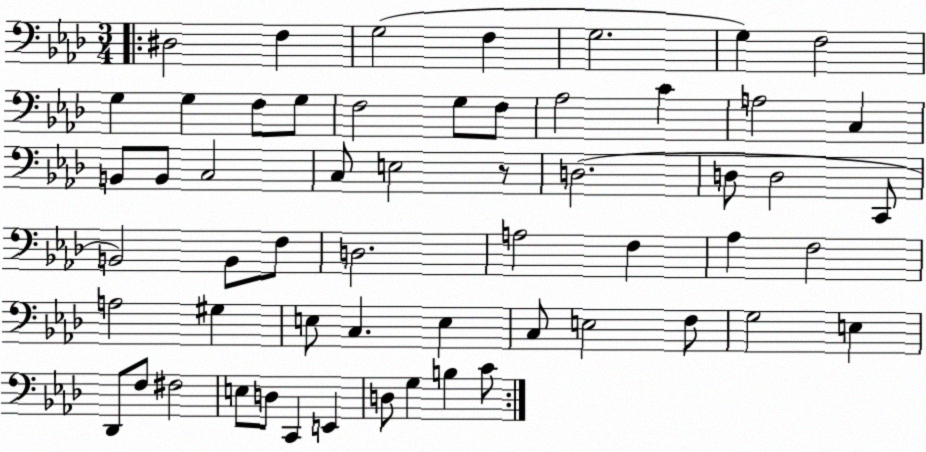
X:1
T:
M:3/4
L:1/8
K:Ab clef=bass
|: ^D,4 F,2 | (G,4 F,2 | G,6 | G,2) F,4 |
G,2 G,2 F, G, | F,4 G, F, | A,4 C2 | =A,4 C,2 |
=B,, =B,, C,4 | C, =E,4 z | (=D,6 | =D, =D,4 C,, |
=B,,4) =B,, F, | =D,6 | =A,4 F,2 | A,2 F,4 |
=A,4 ^G,2 | =E, C,3 =E,2 | C, =E,4 F, | G,4 =E,2 |
D,, F, ^F,4 | =E, =D, C,,2 =E,,2 | =D, G,2 =B,2 C :|